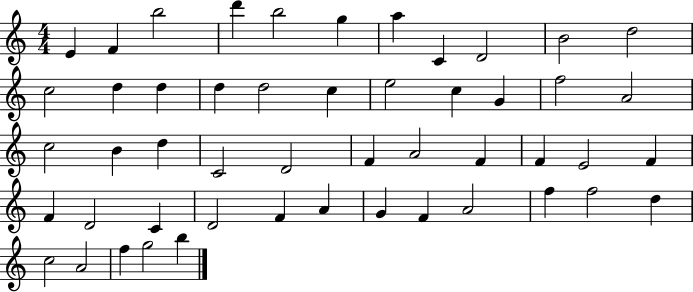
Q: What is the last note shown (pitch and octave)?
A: B5